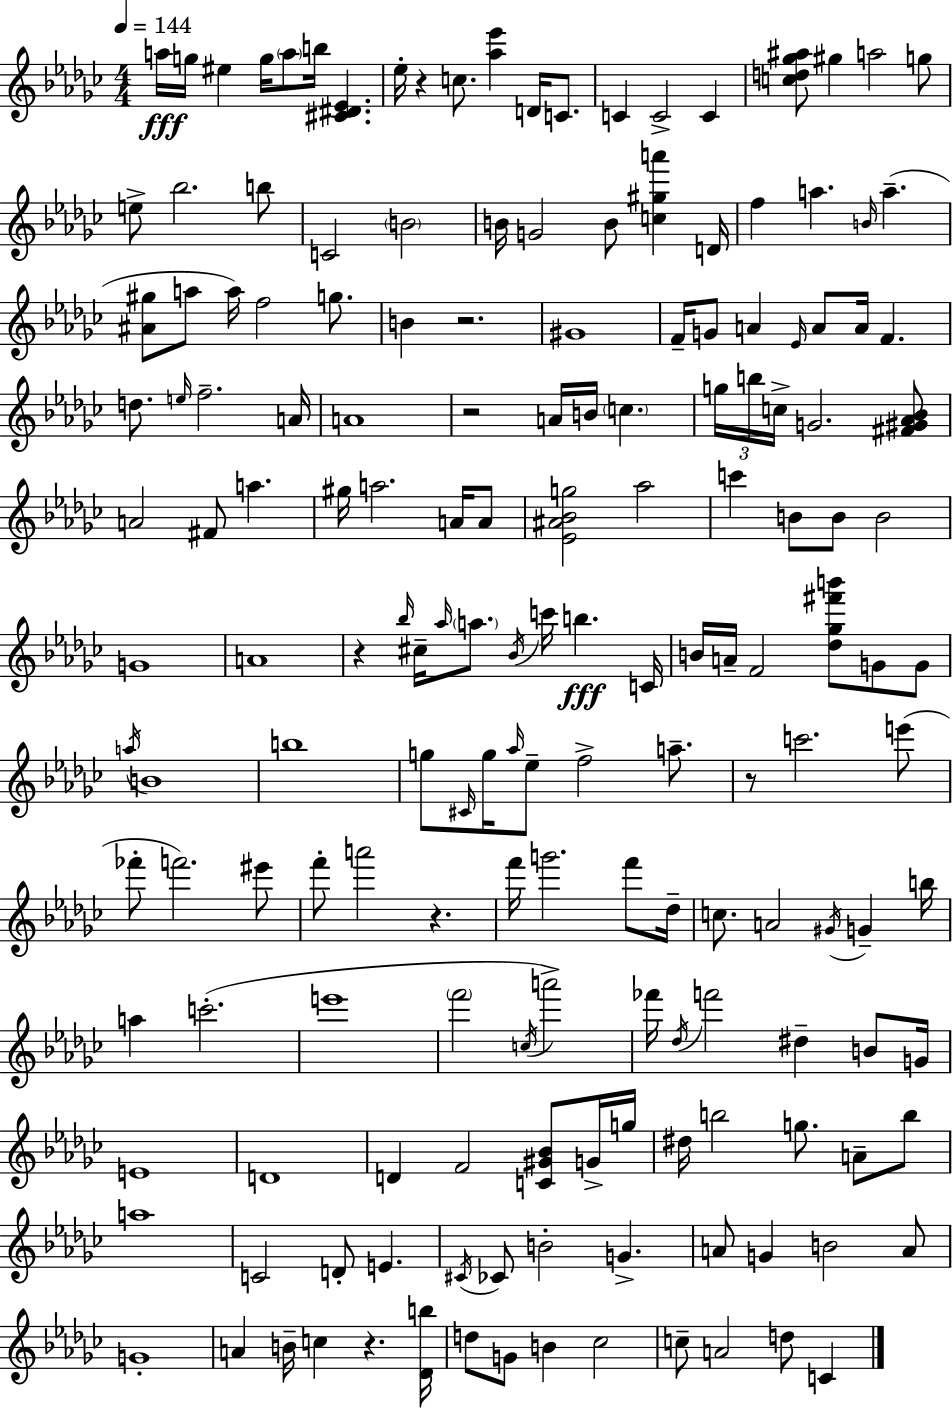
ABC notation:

X:1
T:
M:4/4
L:1/8
Q:1/4=144
K:Ebm
!fff!=a/2 =g/2 ^e2 =g/2 =a =b/2 [^C^D_E]3 | .e/2 z2 =c3/2 [ae']2 =D/2 =C3/2 | =C2 !accent!=C4 =C2 | [=c=dg^a] ^g2 =a4 =g |
!accent!=e b6 =b | =C4 =B4 | =B/2 =G4 =B [=c^g=a']2 =D/2 | f2 =a3 {=B/2} (!tenuto!=a3 |
[^A^g] =a =a/2) f4 =g3/2 | =B2 z6 | ^G8 | !tenuto!F/2 =G =A2 {E/2} =A =A/2 F3 |
=d3/2 {=e/2} !tenuto!f6 =A/2 | =A8 | z4 =A/2 =B/2 =c3 | (3=g/2 =b/2 !accent!=c/2 =G6 [^F^GA_B] |
=A4 ^F =a3 | ^g/2 =a6 =A/2 =A | [E^AB=g]4 _a4 | =c'2 =B =B =B4 |
=G8 | =A8 | z2 {b/2} !tenuto!^c/2 {a/2} =a3/2 {/B/2} =c'/2 !fff!=b3 =C/2 | =B/2 !tenuto!=A/2 F4 [dg^f'=b'] =G =G |
{/=a/2} =B8 | =b8 | =g {^C/2} =g/2 {a/2} !tenuto!e !accent!f4 !tenuto!=a3/2 | z =c'6 (=e' |
._f' =f'6) ^e' | .f' =a'4 z3 | f'/2 =g'6 f' !tenuto!d/2 | =c3/2 =A4 {/^G/2} !tenuto!=G2 =b/2 |
=a2 (.=c'6 | =e'8 | f'4 {/=c/2} !accent!=a'4) | _f'/2 {/d/2} =f'4 !tenuto!^d2 =B =G/2 |
=E8 | =D8 | =D2 F4 [=C^GB] !accent!=G/2 =g/2 | ^d/2 =b4 =g3/2 !tenuto!=A =b |
=a8 | =C4 .=D =E3 | {/^C/2} _C .=B4 !accent!=G3 | =A =G2 =B4 =A |
.=G8 | =A2 !tenuto!=B/2 =c2 z3 [D=b]/2 | =d =G =B2 c4 | !tenuto!=c =A4 =d =C2 |]